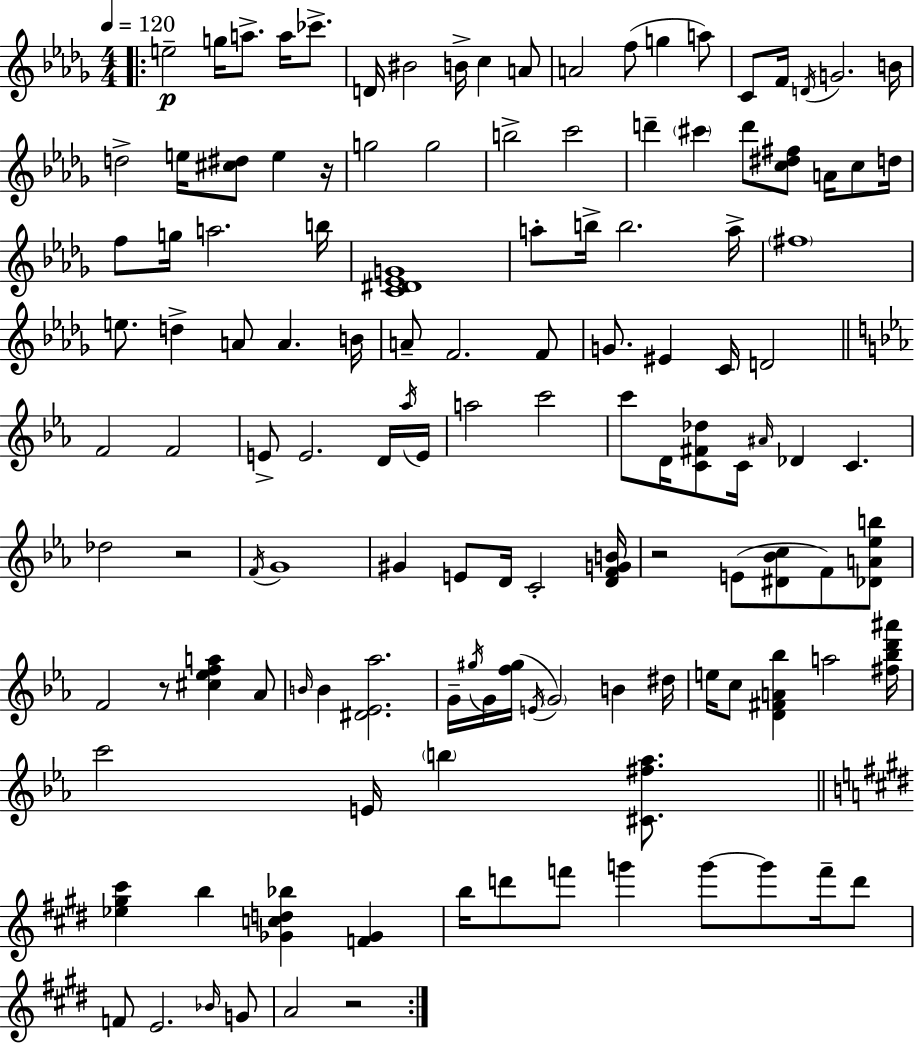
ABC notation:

X:1
T:
M:4/4
L:1/8
Q:1/4=120
K:Bbm
|: !p!!tenuto!=e4 =g/2 !accent!=a3/2 =a/2 !accent!_c'3/2 | =D/2 ^B4 !accent!=B/2 c2 =A | =A4 (f =g2 =a) | C F/2 {/=D/2} =G6 =B/2 |
!accent!=d4 =e/2 [^c^d] =e2 z/2 | =g4 =g4 | !accent!=b4 c'4 | !tenuto!=d'2 ^c'2 =d' [=c^d^f] =A/2 =c =d/2 |
f =g/2 =a6 =b/2 | [C^DE=G]8 | .=a !accent!=b/2 =b6 !accent!=a/2 | ^f8 |
=e3/2 !accent!=d2 =A =A3 =B/2 | !tenuto!=A F6 F | =G3/2 ^E2 C/2 =D4 ||
K:Eb
F4 F4 | !accent!=E =E6 D/2 {/a/2} =E/2 | =a4 c'4 | c' D/2 [C^F_d] C/2 {^A/2} _D2 C3 |
_d4 z4 | {/F/2} G8 | ^G2 =E D/2 .C4 [DF=G=B]/2 | z4 (=E [^DBc] F) [_D=A_e=b] |
F4 z [^cef=a]2 _A | {=B/2} =B2 [^DEa]6 | !tenuto!G/2 {/^g/2} =G/2 ([f^g]/2 {/=E/2} =G4) =B2 ^d/2 | =e/2 c [D^F=Ab]2 =a4 [^fbd'^a']/2 |
c'4 =E/2 =b2 [^C^fa]3/2 ||
K:E
[_egc']2 b2 [_G=c=d_b]2 [=F_G]2 | b/2 =d' =f' =g'2 =g'- =g' !tenuto!=f'/2 =d' | =F E6 {_B/2} =G | A4 z4 :|